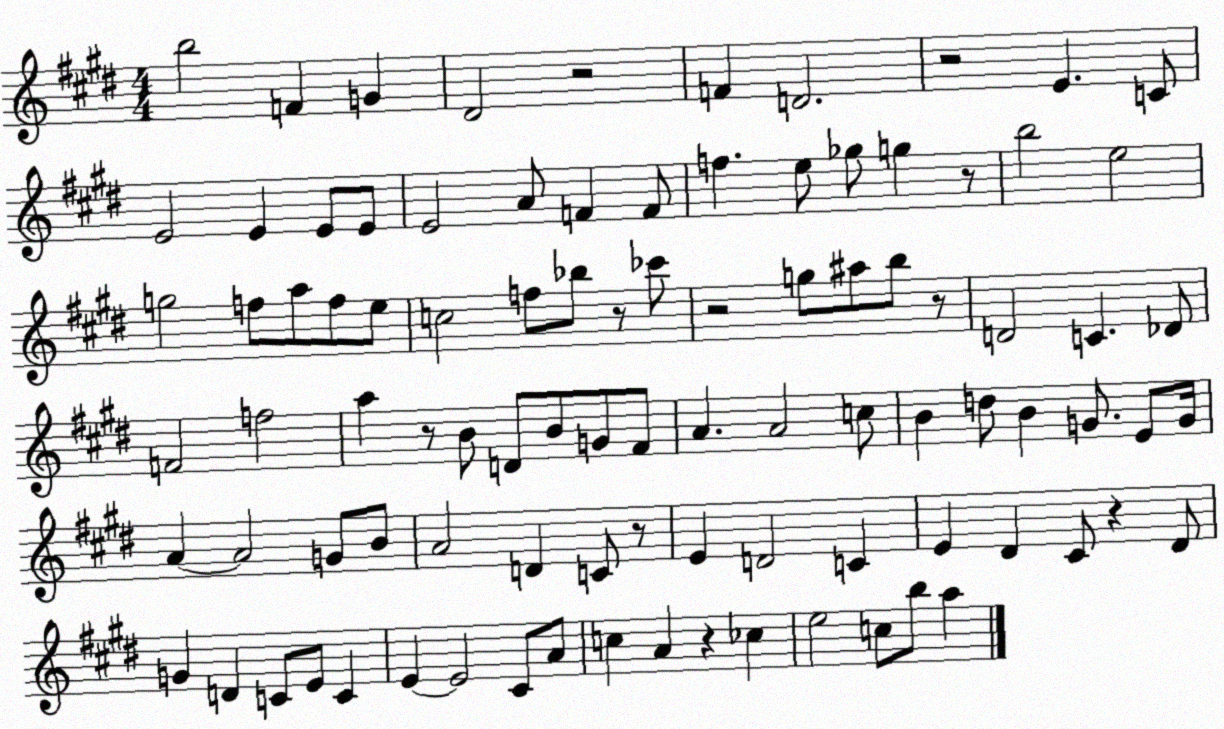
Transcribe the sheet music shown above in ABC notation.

X:1
T:
M:4/4
L:1/8
K:E
b4 =F2 =G2 | D4 z4 | =F2 =D6 | z4 E3 =C |
E4 E2 E E | E4 A =F2 =F | =f3 e _g =g2 z | b4 e4 |
=g4 =f a =f e | =c4 =f _b z _c' | z4 =g ^a b z | =D4 =C3 _D |
=F4 =f4 | a2 z B =D B =G F | A3 A4 =c | B2 =d B2 =G3/2 E =G/2 |
A2- A4 =G B | A4 =D2 =C z | E2 =D4 =C2 | E2 D2 C z2 D |
=G2 =D2 =C E =C2 | E2- E4 C A | =c2 A2 z2 _c2 | e4 =c b a2 |]